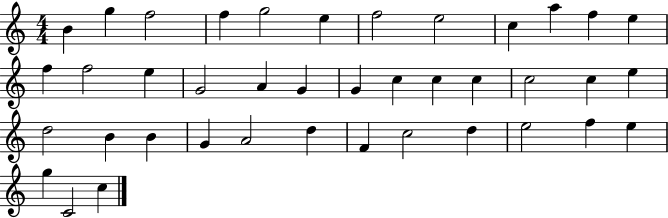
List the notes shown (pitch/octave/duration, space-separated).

B4/q G5/q F5/h F5/q G5/h E5/q F5/h E5/h C5/q A5/q F5/q E5/q F5/q F5/h E5/q G4/h A4/q G4/q G4/q C5/q C5/q C5/q C5/h C5/q E5/q D5/h B4/q B4/q G4/q A4/h D5/q F4/q C5/h D5/q E5/h F5/q E5/q G5/q C4/h C5/q